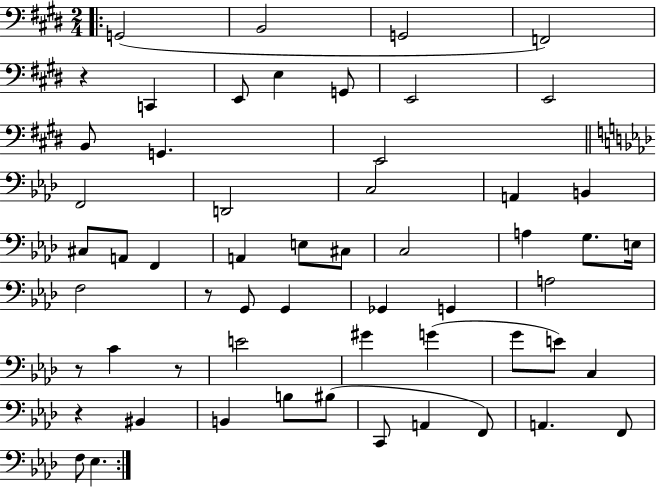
X:1
T:
M:2/4
L:1/8
K:E clef=bass
|: (=G,,4 | B,,4 | =G,,4 | =F,,4) |
z2 =C,,2 | E,, E,2 =G,, | E,,4 | E,,4 |
B,, =G,,3 | E,,4 ||
K:Fm clef=bass
F,,4 | =D,,4 | C,4 | =A,,2 =B,,2 |
^C, =A,, F,,2 | =A,,2 =E, ^C, | C,4 | =A,2 G,3/2 =E,/2 |
F,4 | z G,, G,,2 | _G,,2 =G,,2 | =A,4 |
z C2 z | =E4 | ^G2 (=G2 | G =E) C,2 |
z2 ^B,,2 | =B,,2 =B, (^B, | C,, =A,,2 F,,) | =A,,3 F,, |
F, E,3 :|